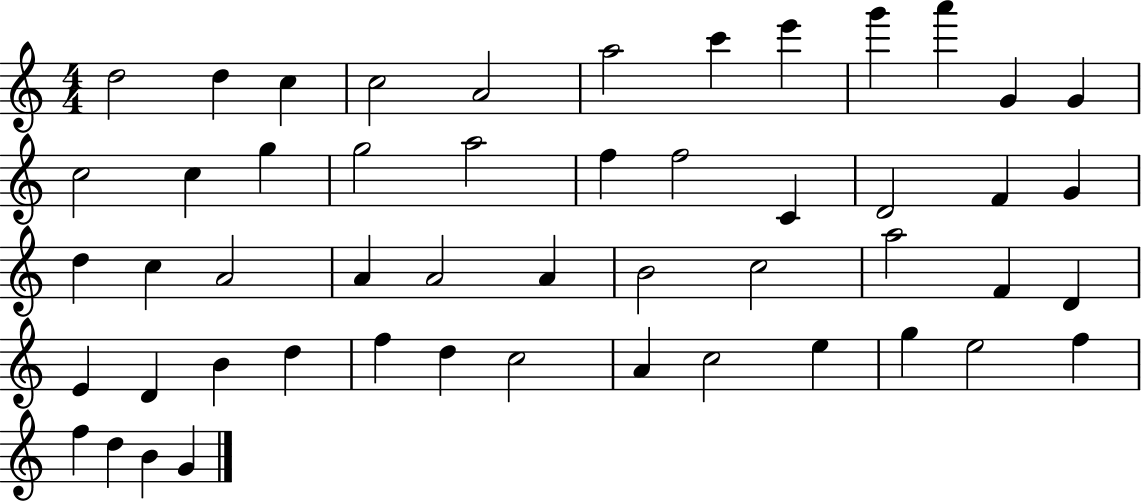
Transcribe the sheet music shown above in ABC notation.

X:1
T:
M:4/4
L:1/8
K:C
d4 d2 c2 | c4 A4 | a4 c'2 e'2 | g'2 a'2 G2 G2 |
c4 c2 g2 | g4 a4 | f2 f4 C2 | D4 F2 G2 |
d2 c2 A4 | A2 A4 A2 | B4 c4 | a4 F2 D2 |
E2 D2 B2 d2 | f2 d2 c4 | A2 c4 e2 | g2 e4 f2 |
f2 d2 B2 G2 |]